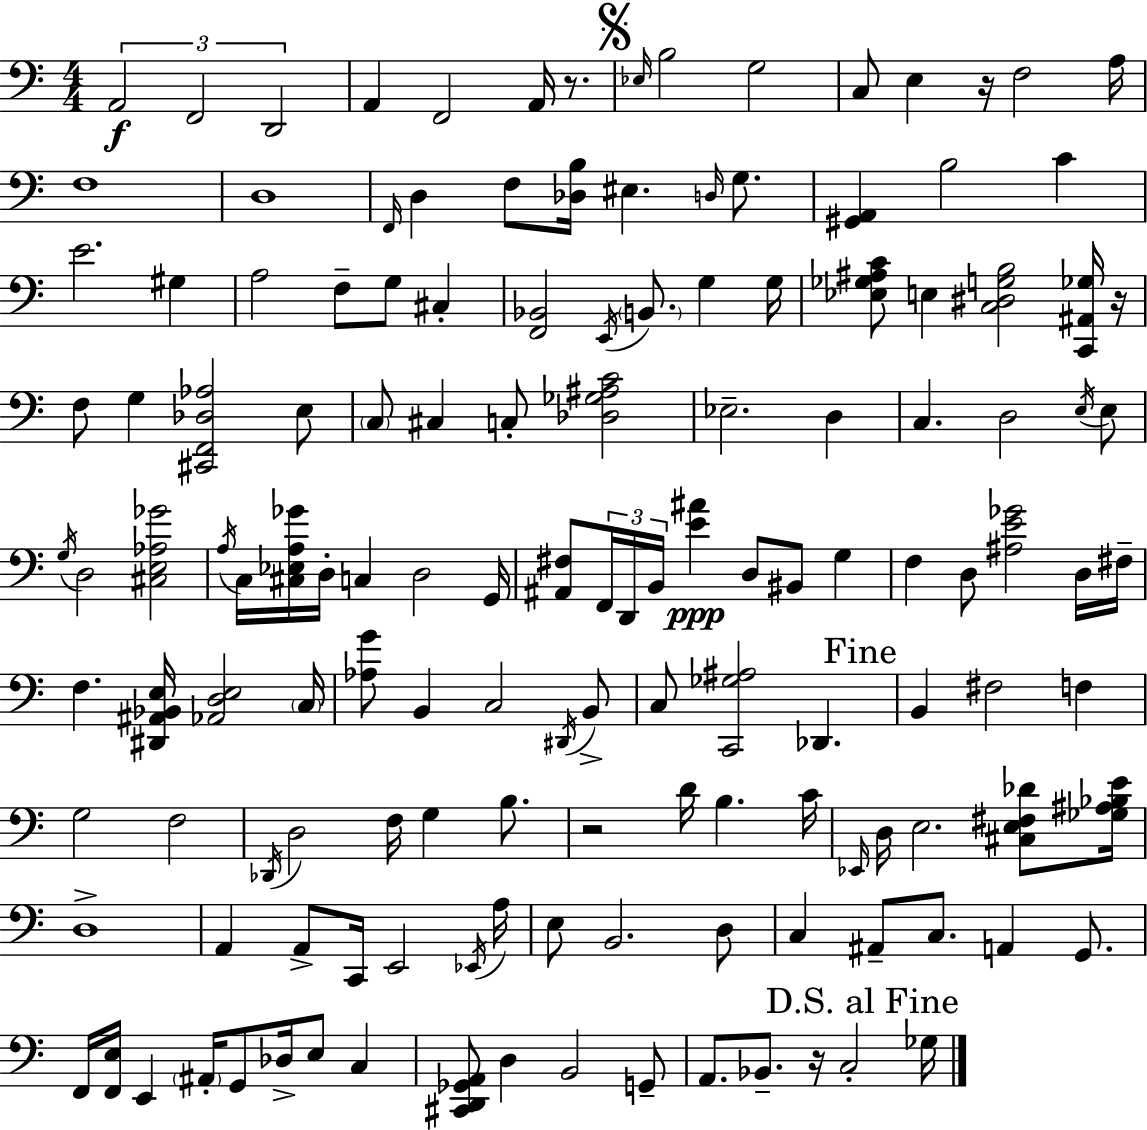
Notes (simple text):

3(A2/h F2/h D2/h) A2/q F2/h A2/s R/e. {Eb3/s} B3/h G3/h C3/e E3/q R/s F3/h A3/s F3/w D3/w {F2/s} D3/q F3/e [Db3,B3]/s E#3/q. {D3/s} G3/e. [G#2,A2]/q B3/h C4/q E4/h. G#3/q A3/h F3/e G3/e C#3/q [F2,Bb2]/h {E2/s} B2/e. G3/q G3/s [Eb3,Gb3,A#3,C4]/e E3/q [C3,D#3,G3,B3]/h [C2,A#2,Gb3]/s R/s F3/e G3/q [C#2,F2,Db3,Ab3]/h E3/e C3/e C#3/q C3/e [Db3,Gb3,A#3,C4]/h Eb3/h. D3/q C3/q. D3/h {E3/s} E3/e {G3/s} D3/h [C#3,E3,Ab3,Gb4]/h {A3/s} C3/s [C#3,Eb3,A3,Gb4]/s D3/s C3/q D3/h G2/s [A#2,F#3]/e 3(F2/s D2/s B2/s) [E4,A#4]/q D3/e B#2/e G3/q F3/q D3/e [A#3,E4,Gb4]/h D3/s F#3/s F3/q. [D#2,A#2,Bb2,E3]/s [Ab2,D3,E3]/h C3/s [Ab3,G4]/e B2/q C3/h {D#2/s} B2/e C3/e [C2,Gb3,A#3]/h Db2/q. B2/q F#3/h F3/q G3/h F3/h {Db2/s} D3/h F3/s G3/q B3/e. R/h D4/s B3/q. C4/s {Eb2/s} D3/s E3/h. [C#3,E3,F#3,Db4]/e [Gb3,A#3,Bb3,E4]/s D3/w A2/q A2/e C2/s E2/h {Eb2/s} A3/s E3/e B2/h. D3/e C3/q A#2/e C3/e. A2/q G2/e. F2/s [F2,E3]/s E2/q A#2/s G2/e Db3/s E3/e C3/q [C#2,D2,Gb2,A2]/e D3/q B2/h G2/e A2/e. Bb2/e. R/s C3/h Gb3/s